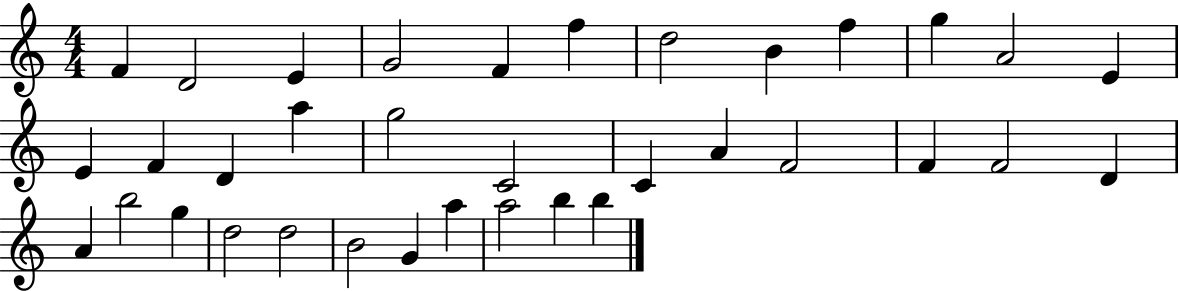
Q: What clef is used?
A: treble